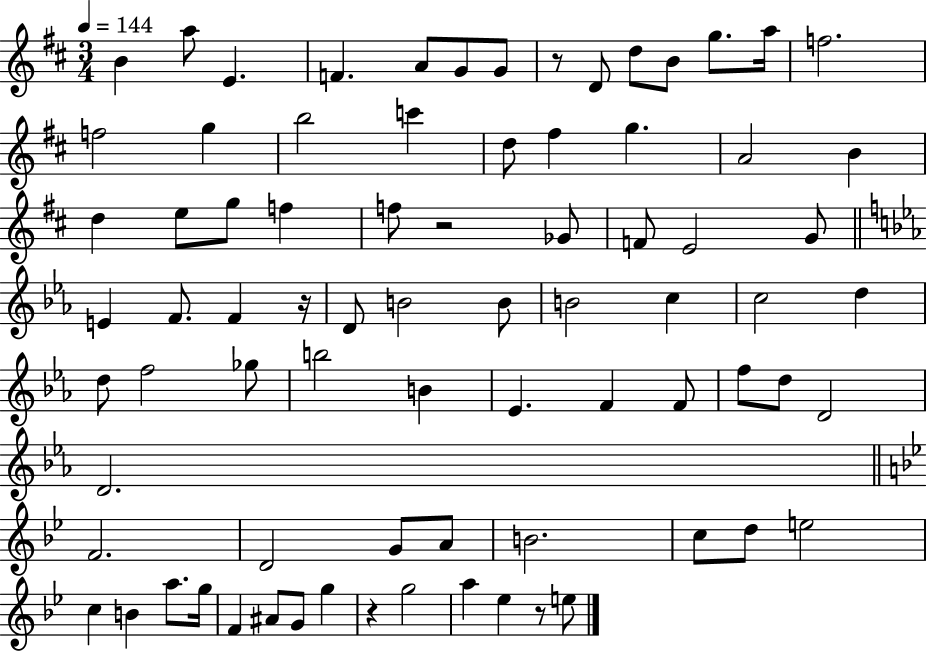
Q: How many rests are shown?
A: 5